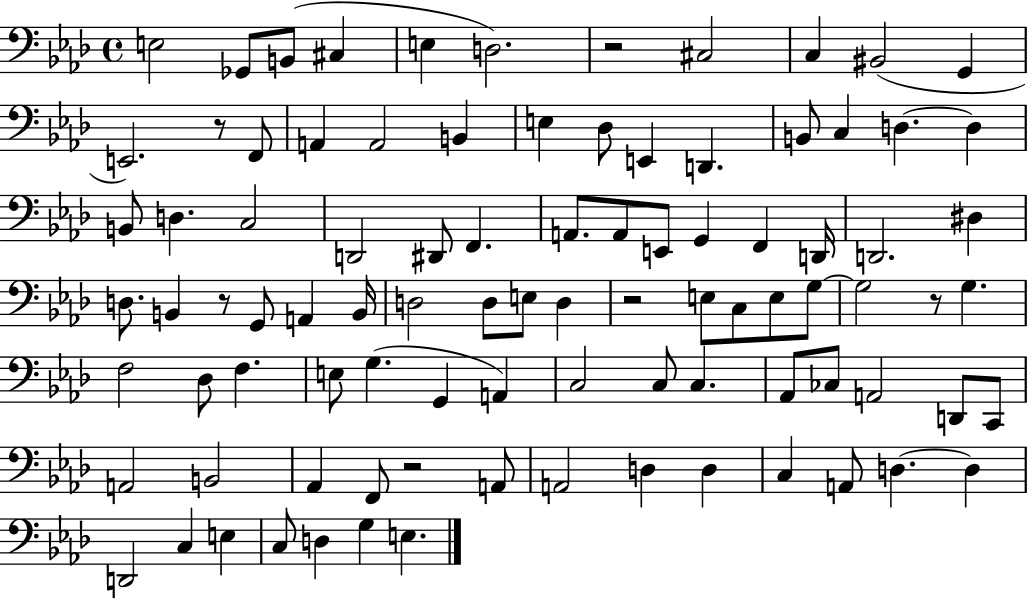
E3/h Gb2/e B2/e C#3/q E3/q D3/h. R/h C#3/h C3/q B#2/h G2/q E2/h. R/e F2/e A2/q A2/h B2/q E3/q Db3/e E2/q D2/q. B2/e C3/q D3/q. D3/q B2/e D3/q. C3/h D2/h D#2/e F2/q. A2/e. A2/e E2/e G2/q F2/q D2/s D2/h. D#3/q D3/e. B2/q R/e G2/e A2/q B2/s D3/h D3/e E3/e D3/q R/h E3/e C3/e E3/e G3/e G3/h R/e G3/q. F3/h Db3/e F3/q. E3/e G3/q. G2/q A2/q C3/h C3/e C3/q. Ab2/e Cb3/e A2/h D2/e C2/e A2/h B2/h Ab2/q F2/e R/h A2/e A2/h D3/q D3/q C3/q A2/e D3/q. D3/q D2/h C3/q E3/q C3/e D3/q G3/q E3/q.